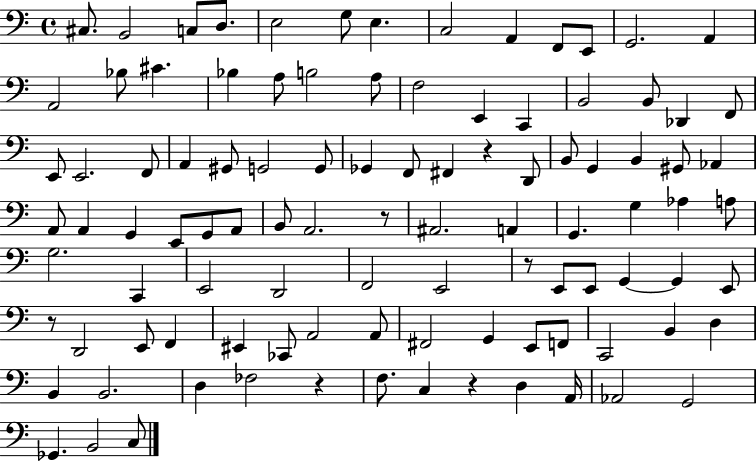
X:1
T:
M:C
L:1/8
K:C clef=bass
^C,3/2 B,,4 =C, D,3/2 | E,4 G, E,3 | C,4 A,,2 F,, E,, | G,,6 A,,2 |
A,,4 _B, ^C3 | _B,2 A, =B,4 A, | F,4 E,,2 C,,2 | B,,4 B,, _D,,2 F,, |
E,, E,,6 F,, | A,,2 ^G,, =G,,4 =G,, | _G,,2 F,, ^F,,2 z2 D,, | B,, G,,2 B,,2 ^G,, _A,,2 |
A,, A,,2 G,,2 E,, G,, A,, | B,, A,,6 z | ^A,,6 =A,,2 | G,,3 G,2 _A,2 =A, |
G,6 C,,2 | E,,4 D,,4 | F,,4 E,,4 | z E,, E,, G,,2- G,,2 E,, |
z D,,4 E,, F,,2 | ^E,,2 _C,, A,,4 A,, | ^F,,4 G,,2 E,, =F,, | C,,4 B,,2 D,2 |
B,,2 B,,6 | D,2 _F,4 z2 | F,3/2 C,2 z2 D,2 A,,/2 | _A,,4 G,,4 |
_G,,3 B,,4 C, |]